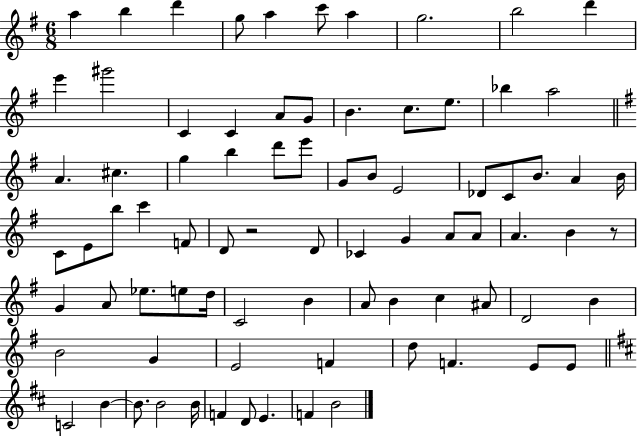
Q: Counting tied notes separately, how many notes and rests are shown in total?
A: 81